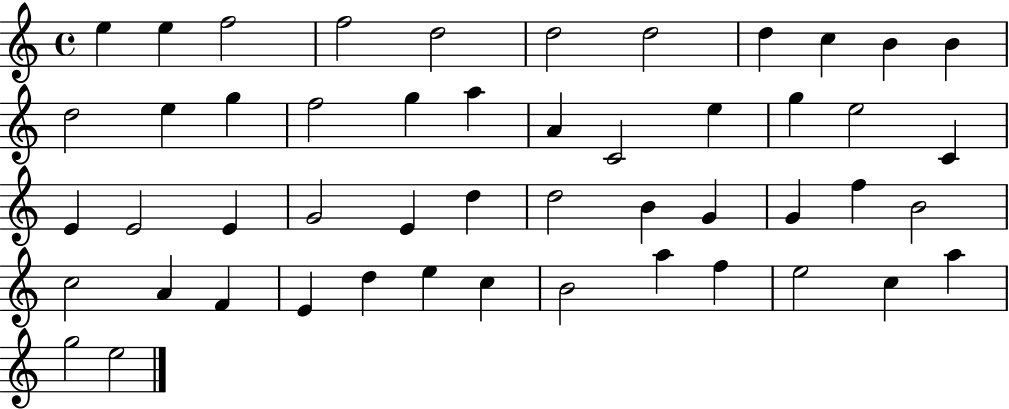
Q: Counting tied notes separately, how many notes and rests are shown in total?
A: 50